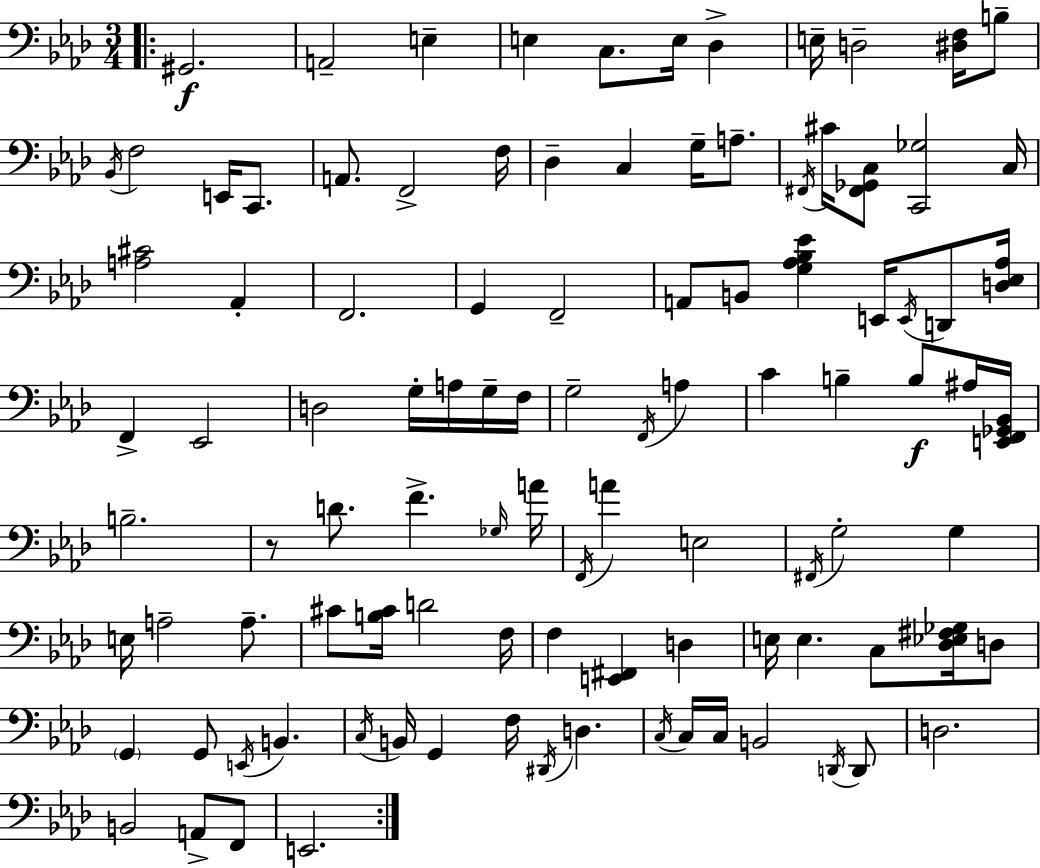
{
  \clef bass
  \numericTimeSignature
  \time 3/4
  \key f \minor
  \repeat volta 2 { \bar ".|:" gis,2.\f | a,2-- e4-- | e4 c8. e16 des4-> | e16-- d2-- <dis f>16 b8-- | \break \acciaccatura { bes,16 } f2 e,16 c,8. | a,8. f,2-> f16 | des4-- c4 g16-- a8.-- | \acciaccatura { fis,16 } cis'16 <fis, ges, c>8 <c, ges>2 c16 | \break <a cis'>2 aes,4-. | f,2. | g,4 f,2-- | a,8 b,8 <g aes bes ees'>4 e,16 \acciaccatura { e,16 } d,8 <d ees aes>16 | \break f,4-> ees,2 | d2 g16-. a16 g16-- f16 | g2-- \acciaccatura { f,16 } a4 | c'4 b4-- b8\f ais16 <e, f, ges, bes,>16 | \break b2.-- | r8 d'8. f'4.-> \grace { ges16 } a'16 | \acciaccatura { f,16 } a'4 e2 | \acciaccatura { fis,16 } g2-. g4 | \break e16 a2-- a8.-- | cis'8 <b cis'>16 d'2 f16 | f4 <e, fis,>4 d4 | e16 e4. c8 <des ees fis ges>16 d8 | \break \parenthesize g,4 g,8 \acciaccatura { e,16 } b,4. | \acciaccatura { c16 } b,16 g,4 f16 \acciaccatura { dis,16 } d4. | \acciaccatura { c16 } c16 c16 b,2 \acciaccatura { d,16 } d,8 | d2. | \break b,2 a,8-> f,8 | e,2. | }
}